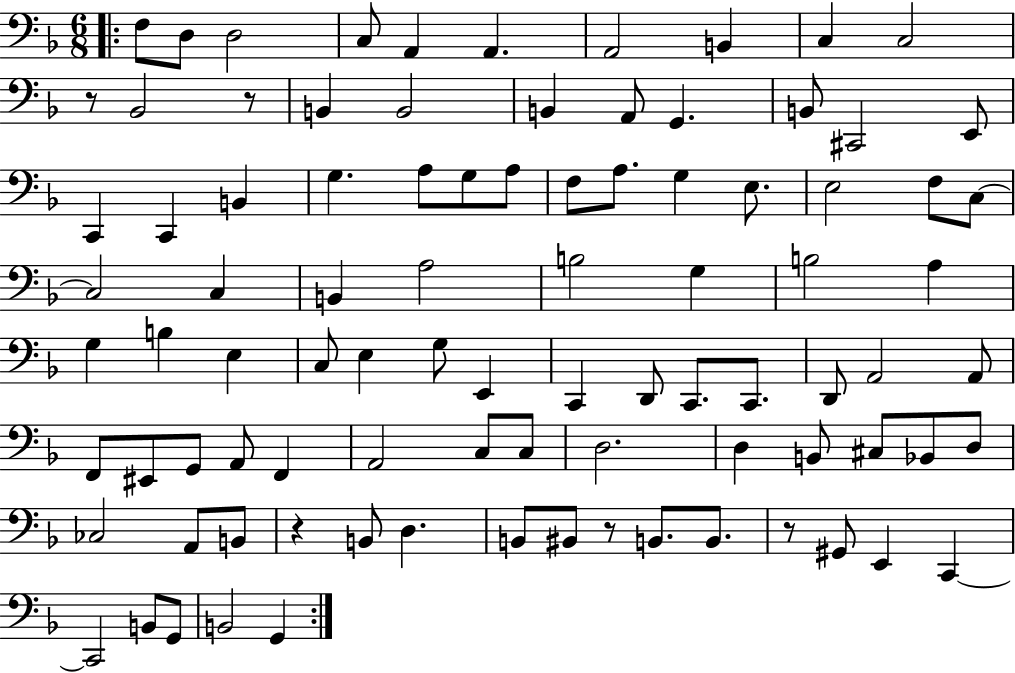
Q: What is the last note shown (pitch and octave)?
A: G2